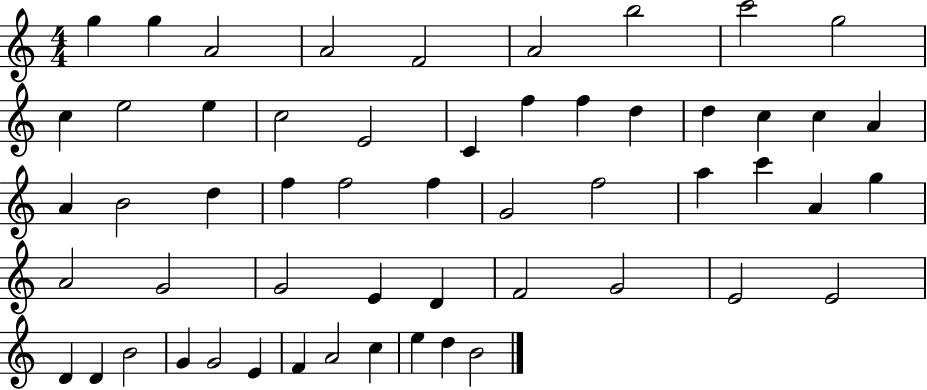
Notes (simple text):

G5/q G5/q A4/h A4/h F4/h A4/h B5/h C6/h G5/h C5/q E5/h E5/q C5/h E4/h C4/q F5/q F5/q D5/q D5/q C5/q C5/q A4/q A4/q B4/h D5/q F5/q F5/h F5/q G4/h F5/h A5/q C6/q A4/q G5/q A4/h G4/h G4/h E4/q D4/q F4/h G4/h E4/h E4/h D4/q D4/q B4/h G4/q G4/h E4/q F4/q A4/h C5/q E5/q D5/q B4/h